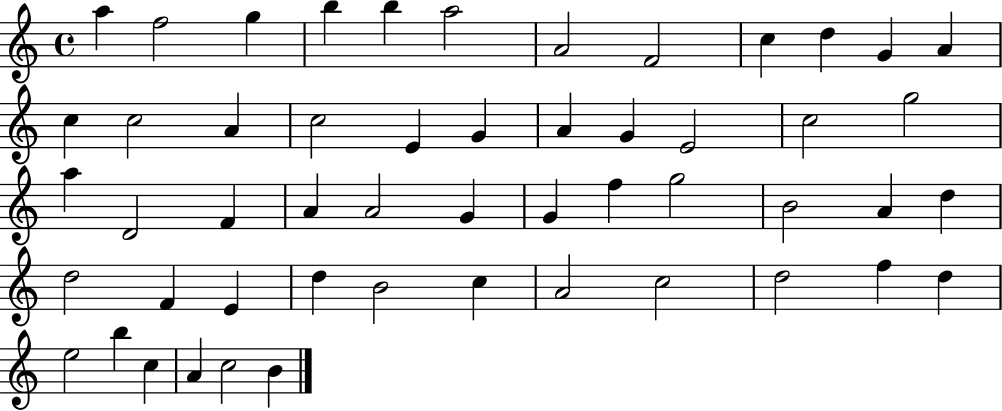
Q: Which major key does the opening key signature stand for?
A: C major